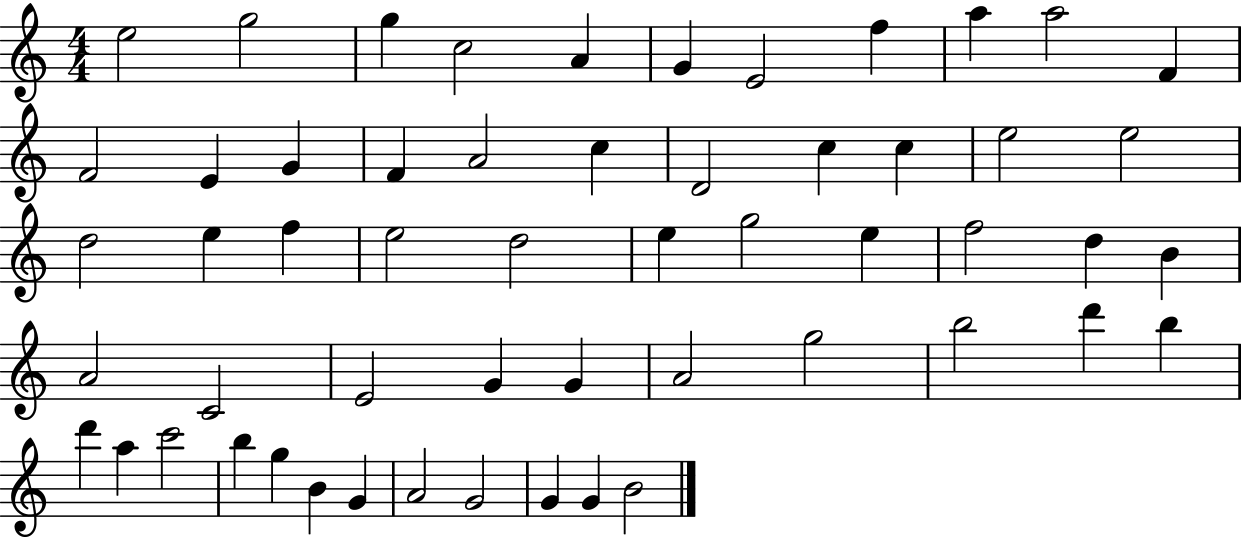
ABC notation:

X:1
T:
M:4/4
L:1/8
K:C
e4 g4 | g2 c4 A2 | G2 E4 f2 | a2 a4 F2 |
F4 E2 G2 | F2 A4 c2 | D4 c2 c2 | e4 e4 |
d4 e2 f2 | e4 d4 | e2 g4 e2 | f4 d2 B2 |
A4 C4 | E4 G2 G2 | A4 g4 | b4 d'2 b2 |
d'2 a2 c'4 | b2 g2 B2 G2 | A4 G4 | G2 G2 B4 |]